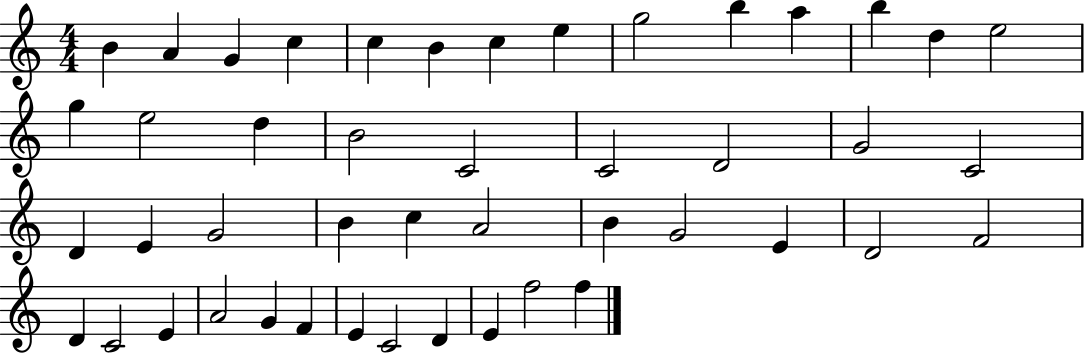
X:1
T:
M:4/4
L:1/8
K:C
B2 A2 G2 c2 | c2 B2 c2 e2 | g4 b2 a2 | b2 d2 e4 |
g2 e4 d2 | B4 C4 | C4 D4 | G4 C4 |
D2 E2 G4 | B2 c2 A4 | B2 G4 E2 | D4 F4 |
D2 C4 E2 | A4 G2 F2 | E2 C4 D2 | E2 f4 f2 |]